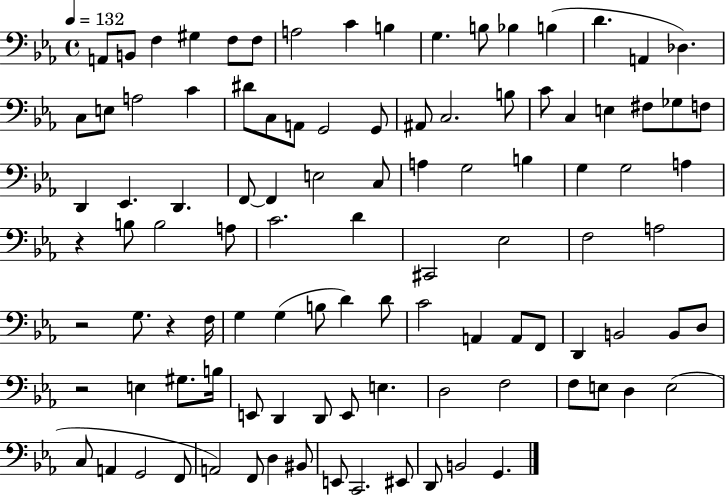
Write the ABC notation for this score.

X:1
T:
M:C
L:1/8
Q:1/4=132
K:Eb clef=bass
=A,, =B,, F,2 ^G,2 F, F, | =A,4 C2 =B,2 | G,3 =B, _B,2 (=B,2 | D3 =A,,2 _D,3) |
C, =E, =A,4 C2 | ^D C, =A,, G,,4 G,, | ^A,, C,6 =B, | C C,2 =E,2 ^F, _G, =F, |
D,,2 E,,3 D,,3 | F,,- F,,2 =E,4 C, | =A,2 G,4 =B,2 | G,2 G,4 =A,2 |
z2 =B, =B,4 =A, | C6 D2 | ^C,,4 E,4 | F,4 =A,4 |
z4 G,3/2 z2 F,/2 | G,2 (G,2 =B, D2) D | C4 =A,,2 =A,, F,, | D,,2 =B,,4 =B,, D, |
z4 =E,2 ^G,3/2 =B,/2 | =E,, D,,2 D,, =E,, =E,3 | D,4 F,4 | F, =E, D,2 (=E,4 |
C, =A,,2 G,,4 F,, | =A,,4) F,, D,2 ^B,, | =E,, C,,6 ^E,, | D,, =B,,4 G,,3 |]